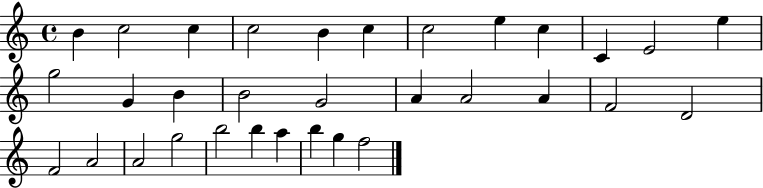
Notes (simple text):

B4/q C5/h C5/q C5/h B4/q C5/q C5/h E5/q C5/q C4/q E4/h E5/q G5/h G4/q B4/q B4/h G4/h A4/q A4/h A4/q F4/h D4/h F4/h A4/h A4/h G5/h B5/h B5/q A5/q B5/q G5/q F5/h